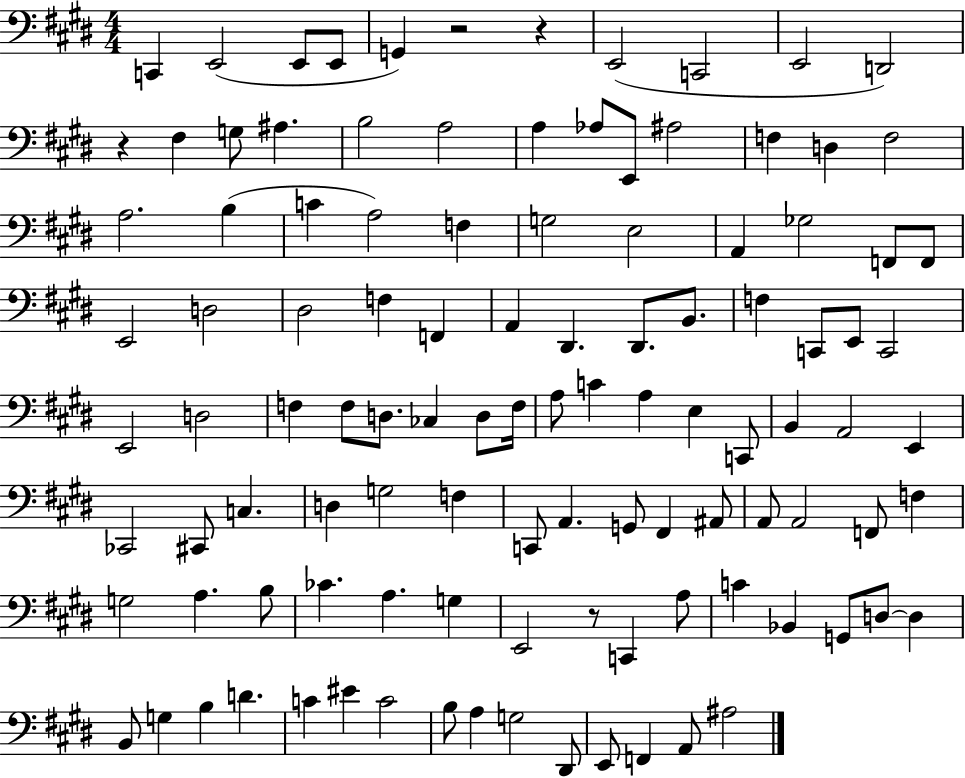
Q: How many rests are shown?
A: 4